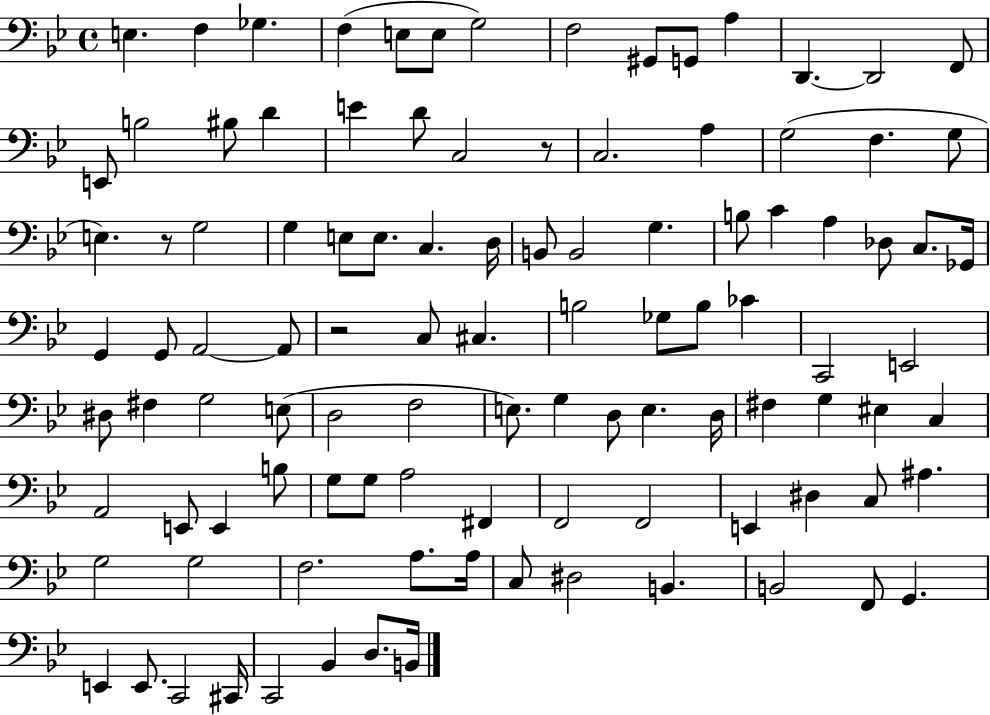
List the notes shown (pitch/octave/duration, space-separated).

E3/q. F3/q Gb3/q. F3/q E3/e E3/e G3/h F3/h G#2/e G2/e A3/q D2/q. D2/h F2/e E2/e B3/h B#3/e D4/q E4/q D4/e C3/h R/e C3/h. A3/q G3/h F3/q. G3/e E3/q. R/e G3/h G3/q E3/e E3/e. C3/q. D3/s B2/e B2/h G3/q. B3/e C4/q A3/q Db3/e C3/e. Gb2/s G2/q G2/e A2/h A2/e R/h C3/e C#3/q. B3/h Gb3/e B3/e Cb4/q C2/h E2/h D#3/e F#3/q G3/h E3/e D3/h F3/h E3/e. G3/q D3/e E3/q. D3/s F#3/q G3/q E#3/q C3/q A2/h E2/e E2/q B3/e G3/e G3/e A3/h F#2/q F2/h F2/h E2/q D#3/q C3/e A#3/q. G3/h G3/h F3/h. A3/e. A3/s C3/e D#3/h B2/q. B2/h F2/e G2/q. E2/q E2/e. C2/h C#2/s C2/h Bb2/q D3/e. B2/s